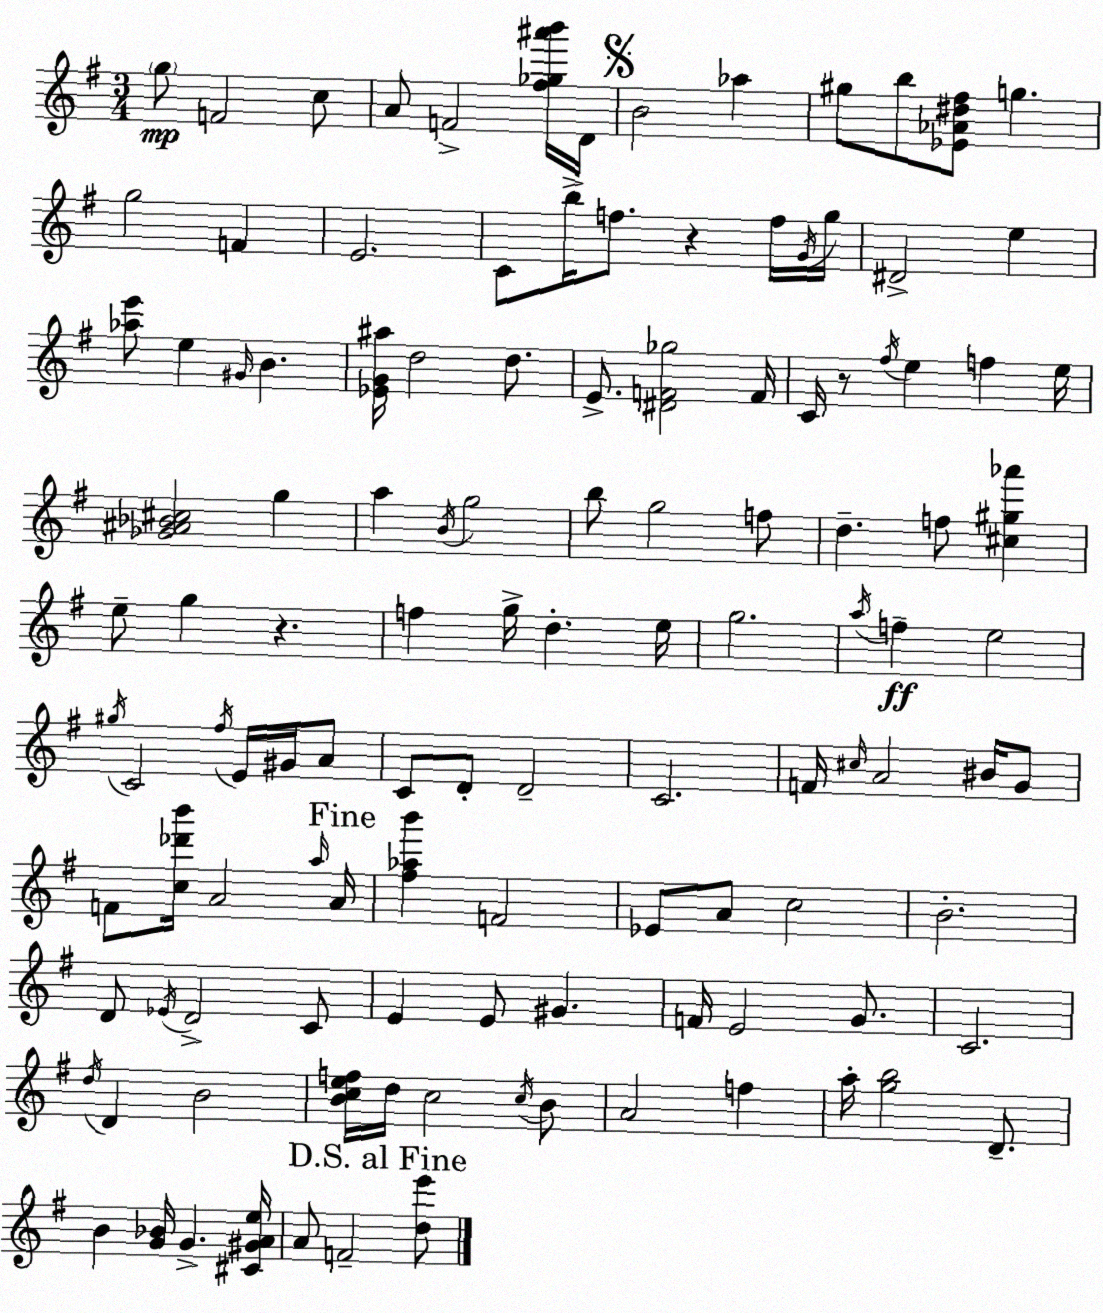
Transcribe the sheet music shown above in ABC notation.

X:1
T:
M:3/4
L:1/8
K:G
!mp!g =F4 c | A !accent!=F4 [^f_g^a'b']/2 D/2 !segno!| B4 _a2 | ^g b [_E_A^df] =g3 |
g4 =F2 | E6 | C !accent!b/2 =f3/2 z2 =f/2 {/G/2} g/2 | !accent!^D4 e2 |
[_ae'] e2 {^G/2} B3 | [_EG^a]/2 d4 d3/2 | !accent!E3/2 [^D=F_g]4 =F/2 | C/2 z {/f/2} e2 =f2 e/2 |
[_G^A_B^c]4 =g2 | a2 {/B/2} g4 | b g4 =f | !tenuto!d3 =f [^c^g_a']2 |
!tenuto!e g2 z3 | =f2 !accent!g/2 .d3 e/2 | g6 | {/a/2} !ff!!tenuto!=f2 e4 |
{/^g/2} C4 {/f/2} E/2 ^G/2 A | C .D !tenuto!D4 | C6 | =F/2 {^c/2} A4 ^B/2 G |
=F [c_d'b']/2 A4 {a/2} A/2 "^Fine"| [f_ab']2 =F4 | _E A c4 | .B6 |
D {/_E/2} !accent!D4 C | E2 E ^G3 | =F/2 E4 G3/2 | C6 |
{/d/2} D2 B4 | [Bce=f]/2 d/2 c4 {/c/2} B | A4 =f2 | .a/2 [gb]4 !tenuto!D3/2 |
B2 [G_B]/2 !accent!G3 [^C^GAe]/2 | A !tenuto!=F4 [de'] "^D.S. al Fine"|]